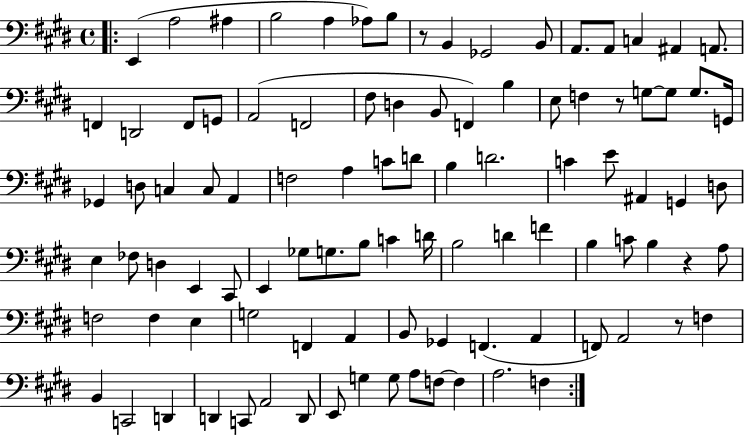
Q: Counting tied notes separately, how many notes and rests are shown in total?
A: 98